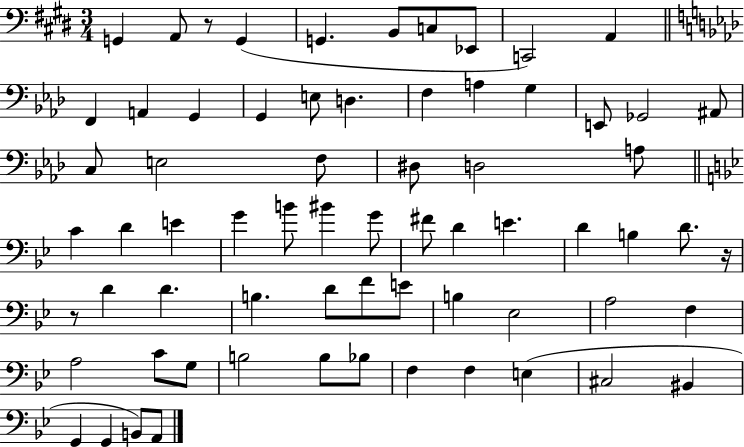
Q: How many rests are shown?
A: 3